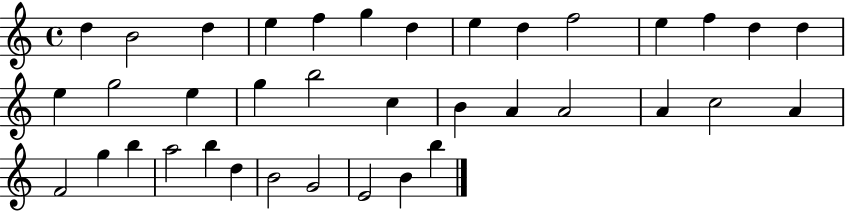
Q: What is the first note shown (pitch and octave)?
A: D5